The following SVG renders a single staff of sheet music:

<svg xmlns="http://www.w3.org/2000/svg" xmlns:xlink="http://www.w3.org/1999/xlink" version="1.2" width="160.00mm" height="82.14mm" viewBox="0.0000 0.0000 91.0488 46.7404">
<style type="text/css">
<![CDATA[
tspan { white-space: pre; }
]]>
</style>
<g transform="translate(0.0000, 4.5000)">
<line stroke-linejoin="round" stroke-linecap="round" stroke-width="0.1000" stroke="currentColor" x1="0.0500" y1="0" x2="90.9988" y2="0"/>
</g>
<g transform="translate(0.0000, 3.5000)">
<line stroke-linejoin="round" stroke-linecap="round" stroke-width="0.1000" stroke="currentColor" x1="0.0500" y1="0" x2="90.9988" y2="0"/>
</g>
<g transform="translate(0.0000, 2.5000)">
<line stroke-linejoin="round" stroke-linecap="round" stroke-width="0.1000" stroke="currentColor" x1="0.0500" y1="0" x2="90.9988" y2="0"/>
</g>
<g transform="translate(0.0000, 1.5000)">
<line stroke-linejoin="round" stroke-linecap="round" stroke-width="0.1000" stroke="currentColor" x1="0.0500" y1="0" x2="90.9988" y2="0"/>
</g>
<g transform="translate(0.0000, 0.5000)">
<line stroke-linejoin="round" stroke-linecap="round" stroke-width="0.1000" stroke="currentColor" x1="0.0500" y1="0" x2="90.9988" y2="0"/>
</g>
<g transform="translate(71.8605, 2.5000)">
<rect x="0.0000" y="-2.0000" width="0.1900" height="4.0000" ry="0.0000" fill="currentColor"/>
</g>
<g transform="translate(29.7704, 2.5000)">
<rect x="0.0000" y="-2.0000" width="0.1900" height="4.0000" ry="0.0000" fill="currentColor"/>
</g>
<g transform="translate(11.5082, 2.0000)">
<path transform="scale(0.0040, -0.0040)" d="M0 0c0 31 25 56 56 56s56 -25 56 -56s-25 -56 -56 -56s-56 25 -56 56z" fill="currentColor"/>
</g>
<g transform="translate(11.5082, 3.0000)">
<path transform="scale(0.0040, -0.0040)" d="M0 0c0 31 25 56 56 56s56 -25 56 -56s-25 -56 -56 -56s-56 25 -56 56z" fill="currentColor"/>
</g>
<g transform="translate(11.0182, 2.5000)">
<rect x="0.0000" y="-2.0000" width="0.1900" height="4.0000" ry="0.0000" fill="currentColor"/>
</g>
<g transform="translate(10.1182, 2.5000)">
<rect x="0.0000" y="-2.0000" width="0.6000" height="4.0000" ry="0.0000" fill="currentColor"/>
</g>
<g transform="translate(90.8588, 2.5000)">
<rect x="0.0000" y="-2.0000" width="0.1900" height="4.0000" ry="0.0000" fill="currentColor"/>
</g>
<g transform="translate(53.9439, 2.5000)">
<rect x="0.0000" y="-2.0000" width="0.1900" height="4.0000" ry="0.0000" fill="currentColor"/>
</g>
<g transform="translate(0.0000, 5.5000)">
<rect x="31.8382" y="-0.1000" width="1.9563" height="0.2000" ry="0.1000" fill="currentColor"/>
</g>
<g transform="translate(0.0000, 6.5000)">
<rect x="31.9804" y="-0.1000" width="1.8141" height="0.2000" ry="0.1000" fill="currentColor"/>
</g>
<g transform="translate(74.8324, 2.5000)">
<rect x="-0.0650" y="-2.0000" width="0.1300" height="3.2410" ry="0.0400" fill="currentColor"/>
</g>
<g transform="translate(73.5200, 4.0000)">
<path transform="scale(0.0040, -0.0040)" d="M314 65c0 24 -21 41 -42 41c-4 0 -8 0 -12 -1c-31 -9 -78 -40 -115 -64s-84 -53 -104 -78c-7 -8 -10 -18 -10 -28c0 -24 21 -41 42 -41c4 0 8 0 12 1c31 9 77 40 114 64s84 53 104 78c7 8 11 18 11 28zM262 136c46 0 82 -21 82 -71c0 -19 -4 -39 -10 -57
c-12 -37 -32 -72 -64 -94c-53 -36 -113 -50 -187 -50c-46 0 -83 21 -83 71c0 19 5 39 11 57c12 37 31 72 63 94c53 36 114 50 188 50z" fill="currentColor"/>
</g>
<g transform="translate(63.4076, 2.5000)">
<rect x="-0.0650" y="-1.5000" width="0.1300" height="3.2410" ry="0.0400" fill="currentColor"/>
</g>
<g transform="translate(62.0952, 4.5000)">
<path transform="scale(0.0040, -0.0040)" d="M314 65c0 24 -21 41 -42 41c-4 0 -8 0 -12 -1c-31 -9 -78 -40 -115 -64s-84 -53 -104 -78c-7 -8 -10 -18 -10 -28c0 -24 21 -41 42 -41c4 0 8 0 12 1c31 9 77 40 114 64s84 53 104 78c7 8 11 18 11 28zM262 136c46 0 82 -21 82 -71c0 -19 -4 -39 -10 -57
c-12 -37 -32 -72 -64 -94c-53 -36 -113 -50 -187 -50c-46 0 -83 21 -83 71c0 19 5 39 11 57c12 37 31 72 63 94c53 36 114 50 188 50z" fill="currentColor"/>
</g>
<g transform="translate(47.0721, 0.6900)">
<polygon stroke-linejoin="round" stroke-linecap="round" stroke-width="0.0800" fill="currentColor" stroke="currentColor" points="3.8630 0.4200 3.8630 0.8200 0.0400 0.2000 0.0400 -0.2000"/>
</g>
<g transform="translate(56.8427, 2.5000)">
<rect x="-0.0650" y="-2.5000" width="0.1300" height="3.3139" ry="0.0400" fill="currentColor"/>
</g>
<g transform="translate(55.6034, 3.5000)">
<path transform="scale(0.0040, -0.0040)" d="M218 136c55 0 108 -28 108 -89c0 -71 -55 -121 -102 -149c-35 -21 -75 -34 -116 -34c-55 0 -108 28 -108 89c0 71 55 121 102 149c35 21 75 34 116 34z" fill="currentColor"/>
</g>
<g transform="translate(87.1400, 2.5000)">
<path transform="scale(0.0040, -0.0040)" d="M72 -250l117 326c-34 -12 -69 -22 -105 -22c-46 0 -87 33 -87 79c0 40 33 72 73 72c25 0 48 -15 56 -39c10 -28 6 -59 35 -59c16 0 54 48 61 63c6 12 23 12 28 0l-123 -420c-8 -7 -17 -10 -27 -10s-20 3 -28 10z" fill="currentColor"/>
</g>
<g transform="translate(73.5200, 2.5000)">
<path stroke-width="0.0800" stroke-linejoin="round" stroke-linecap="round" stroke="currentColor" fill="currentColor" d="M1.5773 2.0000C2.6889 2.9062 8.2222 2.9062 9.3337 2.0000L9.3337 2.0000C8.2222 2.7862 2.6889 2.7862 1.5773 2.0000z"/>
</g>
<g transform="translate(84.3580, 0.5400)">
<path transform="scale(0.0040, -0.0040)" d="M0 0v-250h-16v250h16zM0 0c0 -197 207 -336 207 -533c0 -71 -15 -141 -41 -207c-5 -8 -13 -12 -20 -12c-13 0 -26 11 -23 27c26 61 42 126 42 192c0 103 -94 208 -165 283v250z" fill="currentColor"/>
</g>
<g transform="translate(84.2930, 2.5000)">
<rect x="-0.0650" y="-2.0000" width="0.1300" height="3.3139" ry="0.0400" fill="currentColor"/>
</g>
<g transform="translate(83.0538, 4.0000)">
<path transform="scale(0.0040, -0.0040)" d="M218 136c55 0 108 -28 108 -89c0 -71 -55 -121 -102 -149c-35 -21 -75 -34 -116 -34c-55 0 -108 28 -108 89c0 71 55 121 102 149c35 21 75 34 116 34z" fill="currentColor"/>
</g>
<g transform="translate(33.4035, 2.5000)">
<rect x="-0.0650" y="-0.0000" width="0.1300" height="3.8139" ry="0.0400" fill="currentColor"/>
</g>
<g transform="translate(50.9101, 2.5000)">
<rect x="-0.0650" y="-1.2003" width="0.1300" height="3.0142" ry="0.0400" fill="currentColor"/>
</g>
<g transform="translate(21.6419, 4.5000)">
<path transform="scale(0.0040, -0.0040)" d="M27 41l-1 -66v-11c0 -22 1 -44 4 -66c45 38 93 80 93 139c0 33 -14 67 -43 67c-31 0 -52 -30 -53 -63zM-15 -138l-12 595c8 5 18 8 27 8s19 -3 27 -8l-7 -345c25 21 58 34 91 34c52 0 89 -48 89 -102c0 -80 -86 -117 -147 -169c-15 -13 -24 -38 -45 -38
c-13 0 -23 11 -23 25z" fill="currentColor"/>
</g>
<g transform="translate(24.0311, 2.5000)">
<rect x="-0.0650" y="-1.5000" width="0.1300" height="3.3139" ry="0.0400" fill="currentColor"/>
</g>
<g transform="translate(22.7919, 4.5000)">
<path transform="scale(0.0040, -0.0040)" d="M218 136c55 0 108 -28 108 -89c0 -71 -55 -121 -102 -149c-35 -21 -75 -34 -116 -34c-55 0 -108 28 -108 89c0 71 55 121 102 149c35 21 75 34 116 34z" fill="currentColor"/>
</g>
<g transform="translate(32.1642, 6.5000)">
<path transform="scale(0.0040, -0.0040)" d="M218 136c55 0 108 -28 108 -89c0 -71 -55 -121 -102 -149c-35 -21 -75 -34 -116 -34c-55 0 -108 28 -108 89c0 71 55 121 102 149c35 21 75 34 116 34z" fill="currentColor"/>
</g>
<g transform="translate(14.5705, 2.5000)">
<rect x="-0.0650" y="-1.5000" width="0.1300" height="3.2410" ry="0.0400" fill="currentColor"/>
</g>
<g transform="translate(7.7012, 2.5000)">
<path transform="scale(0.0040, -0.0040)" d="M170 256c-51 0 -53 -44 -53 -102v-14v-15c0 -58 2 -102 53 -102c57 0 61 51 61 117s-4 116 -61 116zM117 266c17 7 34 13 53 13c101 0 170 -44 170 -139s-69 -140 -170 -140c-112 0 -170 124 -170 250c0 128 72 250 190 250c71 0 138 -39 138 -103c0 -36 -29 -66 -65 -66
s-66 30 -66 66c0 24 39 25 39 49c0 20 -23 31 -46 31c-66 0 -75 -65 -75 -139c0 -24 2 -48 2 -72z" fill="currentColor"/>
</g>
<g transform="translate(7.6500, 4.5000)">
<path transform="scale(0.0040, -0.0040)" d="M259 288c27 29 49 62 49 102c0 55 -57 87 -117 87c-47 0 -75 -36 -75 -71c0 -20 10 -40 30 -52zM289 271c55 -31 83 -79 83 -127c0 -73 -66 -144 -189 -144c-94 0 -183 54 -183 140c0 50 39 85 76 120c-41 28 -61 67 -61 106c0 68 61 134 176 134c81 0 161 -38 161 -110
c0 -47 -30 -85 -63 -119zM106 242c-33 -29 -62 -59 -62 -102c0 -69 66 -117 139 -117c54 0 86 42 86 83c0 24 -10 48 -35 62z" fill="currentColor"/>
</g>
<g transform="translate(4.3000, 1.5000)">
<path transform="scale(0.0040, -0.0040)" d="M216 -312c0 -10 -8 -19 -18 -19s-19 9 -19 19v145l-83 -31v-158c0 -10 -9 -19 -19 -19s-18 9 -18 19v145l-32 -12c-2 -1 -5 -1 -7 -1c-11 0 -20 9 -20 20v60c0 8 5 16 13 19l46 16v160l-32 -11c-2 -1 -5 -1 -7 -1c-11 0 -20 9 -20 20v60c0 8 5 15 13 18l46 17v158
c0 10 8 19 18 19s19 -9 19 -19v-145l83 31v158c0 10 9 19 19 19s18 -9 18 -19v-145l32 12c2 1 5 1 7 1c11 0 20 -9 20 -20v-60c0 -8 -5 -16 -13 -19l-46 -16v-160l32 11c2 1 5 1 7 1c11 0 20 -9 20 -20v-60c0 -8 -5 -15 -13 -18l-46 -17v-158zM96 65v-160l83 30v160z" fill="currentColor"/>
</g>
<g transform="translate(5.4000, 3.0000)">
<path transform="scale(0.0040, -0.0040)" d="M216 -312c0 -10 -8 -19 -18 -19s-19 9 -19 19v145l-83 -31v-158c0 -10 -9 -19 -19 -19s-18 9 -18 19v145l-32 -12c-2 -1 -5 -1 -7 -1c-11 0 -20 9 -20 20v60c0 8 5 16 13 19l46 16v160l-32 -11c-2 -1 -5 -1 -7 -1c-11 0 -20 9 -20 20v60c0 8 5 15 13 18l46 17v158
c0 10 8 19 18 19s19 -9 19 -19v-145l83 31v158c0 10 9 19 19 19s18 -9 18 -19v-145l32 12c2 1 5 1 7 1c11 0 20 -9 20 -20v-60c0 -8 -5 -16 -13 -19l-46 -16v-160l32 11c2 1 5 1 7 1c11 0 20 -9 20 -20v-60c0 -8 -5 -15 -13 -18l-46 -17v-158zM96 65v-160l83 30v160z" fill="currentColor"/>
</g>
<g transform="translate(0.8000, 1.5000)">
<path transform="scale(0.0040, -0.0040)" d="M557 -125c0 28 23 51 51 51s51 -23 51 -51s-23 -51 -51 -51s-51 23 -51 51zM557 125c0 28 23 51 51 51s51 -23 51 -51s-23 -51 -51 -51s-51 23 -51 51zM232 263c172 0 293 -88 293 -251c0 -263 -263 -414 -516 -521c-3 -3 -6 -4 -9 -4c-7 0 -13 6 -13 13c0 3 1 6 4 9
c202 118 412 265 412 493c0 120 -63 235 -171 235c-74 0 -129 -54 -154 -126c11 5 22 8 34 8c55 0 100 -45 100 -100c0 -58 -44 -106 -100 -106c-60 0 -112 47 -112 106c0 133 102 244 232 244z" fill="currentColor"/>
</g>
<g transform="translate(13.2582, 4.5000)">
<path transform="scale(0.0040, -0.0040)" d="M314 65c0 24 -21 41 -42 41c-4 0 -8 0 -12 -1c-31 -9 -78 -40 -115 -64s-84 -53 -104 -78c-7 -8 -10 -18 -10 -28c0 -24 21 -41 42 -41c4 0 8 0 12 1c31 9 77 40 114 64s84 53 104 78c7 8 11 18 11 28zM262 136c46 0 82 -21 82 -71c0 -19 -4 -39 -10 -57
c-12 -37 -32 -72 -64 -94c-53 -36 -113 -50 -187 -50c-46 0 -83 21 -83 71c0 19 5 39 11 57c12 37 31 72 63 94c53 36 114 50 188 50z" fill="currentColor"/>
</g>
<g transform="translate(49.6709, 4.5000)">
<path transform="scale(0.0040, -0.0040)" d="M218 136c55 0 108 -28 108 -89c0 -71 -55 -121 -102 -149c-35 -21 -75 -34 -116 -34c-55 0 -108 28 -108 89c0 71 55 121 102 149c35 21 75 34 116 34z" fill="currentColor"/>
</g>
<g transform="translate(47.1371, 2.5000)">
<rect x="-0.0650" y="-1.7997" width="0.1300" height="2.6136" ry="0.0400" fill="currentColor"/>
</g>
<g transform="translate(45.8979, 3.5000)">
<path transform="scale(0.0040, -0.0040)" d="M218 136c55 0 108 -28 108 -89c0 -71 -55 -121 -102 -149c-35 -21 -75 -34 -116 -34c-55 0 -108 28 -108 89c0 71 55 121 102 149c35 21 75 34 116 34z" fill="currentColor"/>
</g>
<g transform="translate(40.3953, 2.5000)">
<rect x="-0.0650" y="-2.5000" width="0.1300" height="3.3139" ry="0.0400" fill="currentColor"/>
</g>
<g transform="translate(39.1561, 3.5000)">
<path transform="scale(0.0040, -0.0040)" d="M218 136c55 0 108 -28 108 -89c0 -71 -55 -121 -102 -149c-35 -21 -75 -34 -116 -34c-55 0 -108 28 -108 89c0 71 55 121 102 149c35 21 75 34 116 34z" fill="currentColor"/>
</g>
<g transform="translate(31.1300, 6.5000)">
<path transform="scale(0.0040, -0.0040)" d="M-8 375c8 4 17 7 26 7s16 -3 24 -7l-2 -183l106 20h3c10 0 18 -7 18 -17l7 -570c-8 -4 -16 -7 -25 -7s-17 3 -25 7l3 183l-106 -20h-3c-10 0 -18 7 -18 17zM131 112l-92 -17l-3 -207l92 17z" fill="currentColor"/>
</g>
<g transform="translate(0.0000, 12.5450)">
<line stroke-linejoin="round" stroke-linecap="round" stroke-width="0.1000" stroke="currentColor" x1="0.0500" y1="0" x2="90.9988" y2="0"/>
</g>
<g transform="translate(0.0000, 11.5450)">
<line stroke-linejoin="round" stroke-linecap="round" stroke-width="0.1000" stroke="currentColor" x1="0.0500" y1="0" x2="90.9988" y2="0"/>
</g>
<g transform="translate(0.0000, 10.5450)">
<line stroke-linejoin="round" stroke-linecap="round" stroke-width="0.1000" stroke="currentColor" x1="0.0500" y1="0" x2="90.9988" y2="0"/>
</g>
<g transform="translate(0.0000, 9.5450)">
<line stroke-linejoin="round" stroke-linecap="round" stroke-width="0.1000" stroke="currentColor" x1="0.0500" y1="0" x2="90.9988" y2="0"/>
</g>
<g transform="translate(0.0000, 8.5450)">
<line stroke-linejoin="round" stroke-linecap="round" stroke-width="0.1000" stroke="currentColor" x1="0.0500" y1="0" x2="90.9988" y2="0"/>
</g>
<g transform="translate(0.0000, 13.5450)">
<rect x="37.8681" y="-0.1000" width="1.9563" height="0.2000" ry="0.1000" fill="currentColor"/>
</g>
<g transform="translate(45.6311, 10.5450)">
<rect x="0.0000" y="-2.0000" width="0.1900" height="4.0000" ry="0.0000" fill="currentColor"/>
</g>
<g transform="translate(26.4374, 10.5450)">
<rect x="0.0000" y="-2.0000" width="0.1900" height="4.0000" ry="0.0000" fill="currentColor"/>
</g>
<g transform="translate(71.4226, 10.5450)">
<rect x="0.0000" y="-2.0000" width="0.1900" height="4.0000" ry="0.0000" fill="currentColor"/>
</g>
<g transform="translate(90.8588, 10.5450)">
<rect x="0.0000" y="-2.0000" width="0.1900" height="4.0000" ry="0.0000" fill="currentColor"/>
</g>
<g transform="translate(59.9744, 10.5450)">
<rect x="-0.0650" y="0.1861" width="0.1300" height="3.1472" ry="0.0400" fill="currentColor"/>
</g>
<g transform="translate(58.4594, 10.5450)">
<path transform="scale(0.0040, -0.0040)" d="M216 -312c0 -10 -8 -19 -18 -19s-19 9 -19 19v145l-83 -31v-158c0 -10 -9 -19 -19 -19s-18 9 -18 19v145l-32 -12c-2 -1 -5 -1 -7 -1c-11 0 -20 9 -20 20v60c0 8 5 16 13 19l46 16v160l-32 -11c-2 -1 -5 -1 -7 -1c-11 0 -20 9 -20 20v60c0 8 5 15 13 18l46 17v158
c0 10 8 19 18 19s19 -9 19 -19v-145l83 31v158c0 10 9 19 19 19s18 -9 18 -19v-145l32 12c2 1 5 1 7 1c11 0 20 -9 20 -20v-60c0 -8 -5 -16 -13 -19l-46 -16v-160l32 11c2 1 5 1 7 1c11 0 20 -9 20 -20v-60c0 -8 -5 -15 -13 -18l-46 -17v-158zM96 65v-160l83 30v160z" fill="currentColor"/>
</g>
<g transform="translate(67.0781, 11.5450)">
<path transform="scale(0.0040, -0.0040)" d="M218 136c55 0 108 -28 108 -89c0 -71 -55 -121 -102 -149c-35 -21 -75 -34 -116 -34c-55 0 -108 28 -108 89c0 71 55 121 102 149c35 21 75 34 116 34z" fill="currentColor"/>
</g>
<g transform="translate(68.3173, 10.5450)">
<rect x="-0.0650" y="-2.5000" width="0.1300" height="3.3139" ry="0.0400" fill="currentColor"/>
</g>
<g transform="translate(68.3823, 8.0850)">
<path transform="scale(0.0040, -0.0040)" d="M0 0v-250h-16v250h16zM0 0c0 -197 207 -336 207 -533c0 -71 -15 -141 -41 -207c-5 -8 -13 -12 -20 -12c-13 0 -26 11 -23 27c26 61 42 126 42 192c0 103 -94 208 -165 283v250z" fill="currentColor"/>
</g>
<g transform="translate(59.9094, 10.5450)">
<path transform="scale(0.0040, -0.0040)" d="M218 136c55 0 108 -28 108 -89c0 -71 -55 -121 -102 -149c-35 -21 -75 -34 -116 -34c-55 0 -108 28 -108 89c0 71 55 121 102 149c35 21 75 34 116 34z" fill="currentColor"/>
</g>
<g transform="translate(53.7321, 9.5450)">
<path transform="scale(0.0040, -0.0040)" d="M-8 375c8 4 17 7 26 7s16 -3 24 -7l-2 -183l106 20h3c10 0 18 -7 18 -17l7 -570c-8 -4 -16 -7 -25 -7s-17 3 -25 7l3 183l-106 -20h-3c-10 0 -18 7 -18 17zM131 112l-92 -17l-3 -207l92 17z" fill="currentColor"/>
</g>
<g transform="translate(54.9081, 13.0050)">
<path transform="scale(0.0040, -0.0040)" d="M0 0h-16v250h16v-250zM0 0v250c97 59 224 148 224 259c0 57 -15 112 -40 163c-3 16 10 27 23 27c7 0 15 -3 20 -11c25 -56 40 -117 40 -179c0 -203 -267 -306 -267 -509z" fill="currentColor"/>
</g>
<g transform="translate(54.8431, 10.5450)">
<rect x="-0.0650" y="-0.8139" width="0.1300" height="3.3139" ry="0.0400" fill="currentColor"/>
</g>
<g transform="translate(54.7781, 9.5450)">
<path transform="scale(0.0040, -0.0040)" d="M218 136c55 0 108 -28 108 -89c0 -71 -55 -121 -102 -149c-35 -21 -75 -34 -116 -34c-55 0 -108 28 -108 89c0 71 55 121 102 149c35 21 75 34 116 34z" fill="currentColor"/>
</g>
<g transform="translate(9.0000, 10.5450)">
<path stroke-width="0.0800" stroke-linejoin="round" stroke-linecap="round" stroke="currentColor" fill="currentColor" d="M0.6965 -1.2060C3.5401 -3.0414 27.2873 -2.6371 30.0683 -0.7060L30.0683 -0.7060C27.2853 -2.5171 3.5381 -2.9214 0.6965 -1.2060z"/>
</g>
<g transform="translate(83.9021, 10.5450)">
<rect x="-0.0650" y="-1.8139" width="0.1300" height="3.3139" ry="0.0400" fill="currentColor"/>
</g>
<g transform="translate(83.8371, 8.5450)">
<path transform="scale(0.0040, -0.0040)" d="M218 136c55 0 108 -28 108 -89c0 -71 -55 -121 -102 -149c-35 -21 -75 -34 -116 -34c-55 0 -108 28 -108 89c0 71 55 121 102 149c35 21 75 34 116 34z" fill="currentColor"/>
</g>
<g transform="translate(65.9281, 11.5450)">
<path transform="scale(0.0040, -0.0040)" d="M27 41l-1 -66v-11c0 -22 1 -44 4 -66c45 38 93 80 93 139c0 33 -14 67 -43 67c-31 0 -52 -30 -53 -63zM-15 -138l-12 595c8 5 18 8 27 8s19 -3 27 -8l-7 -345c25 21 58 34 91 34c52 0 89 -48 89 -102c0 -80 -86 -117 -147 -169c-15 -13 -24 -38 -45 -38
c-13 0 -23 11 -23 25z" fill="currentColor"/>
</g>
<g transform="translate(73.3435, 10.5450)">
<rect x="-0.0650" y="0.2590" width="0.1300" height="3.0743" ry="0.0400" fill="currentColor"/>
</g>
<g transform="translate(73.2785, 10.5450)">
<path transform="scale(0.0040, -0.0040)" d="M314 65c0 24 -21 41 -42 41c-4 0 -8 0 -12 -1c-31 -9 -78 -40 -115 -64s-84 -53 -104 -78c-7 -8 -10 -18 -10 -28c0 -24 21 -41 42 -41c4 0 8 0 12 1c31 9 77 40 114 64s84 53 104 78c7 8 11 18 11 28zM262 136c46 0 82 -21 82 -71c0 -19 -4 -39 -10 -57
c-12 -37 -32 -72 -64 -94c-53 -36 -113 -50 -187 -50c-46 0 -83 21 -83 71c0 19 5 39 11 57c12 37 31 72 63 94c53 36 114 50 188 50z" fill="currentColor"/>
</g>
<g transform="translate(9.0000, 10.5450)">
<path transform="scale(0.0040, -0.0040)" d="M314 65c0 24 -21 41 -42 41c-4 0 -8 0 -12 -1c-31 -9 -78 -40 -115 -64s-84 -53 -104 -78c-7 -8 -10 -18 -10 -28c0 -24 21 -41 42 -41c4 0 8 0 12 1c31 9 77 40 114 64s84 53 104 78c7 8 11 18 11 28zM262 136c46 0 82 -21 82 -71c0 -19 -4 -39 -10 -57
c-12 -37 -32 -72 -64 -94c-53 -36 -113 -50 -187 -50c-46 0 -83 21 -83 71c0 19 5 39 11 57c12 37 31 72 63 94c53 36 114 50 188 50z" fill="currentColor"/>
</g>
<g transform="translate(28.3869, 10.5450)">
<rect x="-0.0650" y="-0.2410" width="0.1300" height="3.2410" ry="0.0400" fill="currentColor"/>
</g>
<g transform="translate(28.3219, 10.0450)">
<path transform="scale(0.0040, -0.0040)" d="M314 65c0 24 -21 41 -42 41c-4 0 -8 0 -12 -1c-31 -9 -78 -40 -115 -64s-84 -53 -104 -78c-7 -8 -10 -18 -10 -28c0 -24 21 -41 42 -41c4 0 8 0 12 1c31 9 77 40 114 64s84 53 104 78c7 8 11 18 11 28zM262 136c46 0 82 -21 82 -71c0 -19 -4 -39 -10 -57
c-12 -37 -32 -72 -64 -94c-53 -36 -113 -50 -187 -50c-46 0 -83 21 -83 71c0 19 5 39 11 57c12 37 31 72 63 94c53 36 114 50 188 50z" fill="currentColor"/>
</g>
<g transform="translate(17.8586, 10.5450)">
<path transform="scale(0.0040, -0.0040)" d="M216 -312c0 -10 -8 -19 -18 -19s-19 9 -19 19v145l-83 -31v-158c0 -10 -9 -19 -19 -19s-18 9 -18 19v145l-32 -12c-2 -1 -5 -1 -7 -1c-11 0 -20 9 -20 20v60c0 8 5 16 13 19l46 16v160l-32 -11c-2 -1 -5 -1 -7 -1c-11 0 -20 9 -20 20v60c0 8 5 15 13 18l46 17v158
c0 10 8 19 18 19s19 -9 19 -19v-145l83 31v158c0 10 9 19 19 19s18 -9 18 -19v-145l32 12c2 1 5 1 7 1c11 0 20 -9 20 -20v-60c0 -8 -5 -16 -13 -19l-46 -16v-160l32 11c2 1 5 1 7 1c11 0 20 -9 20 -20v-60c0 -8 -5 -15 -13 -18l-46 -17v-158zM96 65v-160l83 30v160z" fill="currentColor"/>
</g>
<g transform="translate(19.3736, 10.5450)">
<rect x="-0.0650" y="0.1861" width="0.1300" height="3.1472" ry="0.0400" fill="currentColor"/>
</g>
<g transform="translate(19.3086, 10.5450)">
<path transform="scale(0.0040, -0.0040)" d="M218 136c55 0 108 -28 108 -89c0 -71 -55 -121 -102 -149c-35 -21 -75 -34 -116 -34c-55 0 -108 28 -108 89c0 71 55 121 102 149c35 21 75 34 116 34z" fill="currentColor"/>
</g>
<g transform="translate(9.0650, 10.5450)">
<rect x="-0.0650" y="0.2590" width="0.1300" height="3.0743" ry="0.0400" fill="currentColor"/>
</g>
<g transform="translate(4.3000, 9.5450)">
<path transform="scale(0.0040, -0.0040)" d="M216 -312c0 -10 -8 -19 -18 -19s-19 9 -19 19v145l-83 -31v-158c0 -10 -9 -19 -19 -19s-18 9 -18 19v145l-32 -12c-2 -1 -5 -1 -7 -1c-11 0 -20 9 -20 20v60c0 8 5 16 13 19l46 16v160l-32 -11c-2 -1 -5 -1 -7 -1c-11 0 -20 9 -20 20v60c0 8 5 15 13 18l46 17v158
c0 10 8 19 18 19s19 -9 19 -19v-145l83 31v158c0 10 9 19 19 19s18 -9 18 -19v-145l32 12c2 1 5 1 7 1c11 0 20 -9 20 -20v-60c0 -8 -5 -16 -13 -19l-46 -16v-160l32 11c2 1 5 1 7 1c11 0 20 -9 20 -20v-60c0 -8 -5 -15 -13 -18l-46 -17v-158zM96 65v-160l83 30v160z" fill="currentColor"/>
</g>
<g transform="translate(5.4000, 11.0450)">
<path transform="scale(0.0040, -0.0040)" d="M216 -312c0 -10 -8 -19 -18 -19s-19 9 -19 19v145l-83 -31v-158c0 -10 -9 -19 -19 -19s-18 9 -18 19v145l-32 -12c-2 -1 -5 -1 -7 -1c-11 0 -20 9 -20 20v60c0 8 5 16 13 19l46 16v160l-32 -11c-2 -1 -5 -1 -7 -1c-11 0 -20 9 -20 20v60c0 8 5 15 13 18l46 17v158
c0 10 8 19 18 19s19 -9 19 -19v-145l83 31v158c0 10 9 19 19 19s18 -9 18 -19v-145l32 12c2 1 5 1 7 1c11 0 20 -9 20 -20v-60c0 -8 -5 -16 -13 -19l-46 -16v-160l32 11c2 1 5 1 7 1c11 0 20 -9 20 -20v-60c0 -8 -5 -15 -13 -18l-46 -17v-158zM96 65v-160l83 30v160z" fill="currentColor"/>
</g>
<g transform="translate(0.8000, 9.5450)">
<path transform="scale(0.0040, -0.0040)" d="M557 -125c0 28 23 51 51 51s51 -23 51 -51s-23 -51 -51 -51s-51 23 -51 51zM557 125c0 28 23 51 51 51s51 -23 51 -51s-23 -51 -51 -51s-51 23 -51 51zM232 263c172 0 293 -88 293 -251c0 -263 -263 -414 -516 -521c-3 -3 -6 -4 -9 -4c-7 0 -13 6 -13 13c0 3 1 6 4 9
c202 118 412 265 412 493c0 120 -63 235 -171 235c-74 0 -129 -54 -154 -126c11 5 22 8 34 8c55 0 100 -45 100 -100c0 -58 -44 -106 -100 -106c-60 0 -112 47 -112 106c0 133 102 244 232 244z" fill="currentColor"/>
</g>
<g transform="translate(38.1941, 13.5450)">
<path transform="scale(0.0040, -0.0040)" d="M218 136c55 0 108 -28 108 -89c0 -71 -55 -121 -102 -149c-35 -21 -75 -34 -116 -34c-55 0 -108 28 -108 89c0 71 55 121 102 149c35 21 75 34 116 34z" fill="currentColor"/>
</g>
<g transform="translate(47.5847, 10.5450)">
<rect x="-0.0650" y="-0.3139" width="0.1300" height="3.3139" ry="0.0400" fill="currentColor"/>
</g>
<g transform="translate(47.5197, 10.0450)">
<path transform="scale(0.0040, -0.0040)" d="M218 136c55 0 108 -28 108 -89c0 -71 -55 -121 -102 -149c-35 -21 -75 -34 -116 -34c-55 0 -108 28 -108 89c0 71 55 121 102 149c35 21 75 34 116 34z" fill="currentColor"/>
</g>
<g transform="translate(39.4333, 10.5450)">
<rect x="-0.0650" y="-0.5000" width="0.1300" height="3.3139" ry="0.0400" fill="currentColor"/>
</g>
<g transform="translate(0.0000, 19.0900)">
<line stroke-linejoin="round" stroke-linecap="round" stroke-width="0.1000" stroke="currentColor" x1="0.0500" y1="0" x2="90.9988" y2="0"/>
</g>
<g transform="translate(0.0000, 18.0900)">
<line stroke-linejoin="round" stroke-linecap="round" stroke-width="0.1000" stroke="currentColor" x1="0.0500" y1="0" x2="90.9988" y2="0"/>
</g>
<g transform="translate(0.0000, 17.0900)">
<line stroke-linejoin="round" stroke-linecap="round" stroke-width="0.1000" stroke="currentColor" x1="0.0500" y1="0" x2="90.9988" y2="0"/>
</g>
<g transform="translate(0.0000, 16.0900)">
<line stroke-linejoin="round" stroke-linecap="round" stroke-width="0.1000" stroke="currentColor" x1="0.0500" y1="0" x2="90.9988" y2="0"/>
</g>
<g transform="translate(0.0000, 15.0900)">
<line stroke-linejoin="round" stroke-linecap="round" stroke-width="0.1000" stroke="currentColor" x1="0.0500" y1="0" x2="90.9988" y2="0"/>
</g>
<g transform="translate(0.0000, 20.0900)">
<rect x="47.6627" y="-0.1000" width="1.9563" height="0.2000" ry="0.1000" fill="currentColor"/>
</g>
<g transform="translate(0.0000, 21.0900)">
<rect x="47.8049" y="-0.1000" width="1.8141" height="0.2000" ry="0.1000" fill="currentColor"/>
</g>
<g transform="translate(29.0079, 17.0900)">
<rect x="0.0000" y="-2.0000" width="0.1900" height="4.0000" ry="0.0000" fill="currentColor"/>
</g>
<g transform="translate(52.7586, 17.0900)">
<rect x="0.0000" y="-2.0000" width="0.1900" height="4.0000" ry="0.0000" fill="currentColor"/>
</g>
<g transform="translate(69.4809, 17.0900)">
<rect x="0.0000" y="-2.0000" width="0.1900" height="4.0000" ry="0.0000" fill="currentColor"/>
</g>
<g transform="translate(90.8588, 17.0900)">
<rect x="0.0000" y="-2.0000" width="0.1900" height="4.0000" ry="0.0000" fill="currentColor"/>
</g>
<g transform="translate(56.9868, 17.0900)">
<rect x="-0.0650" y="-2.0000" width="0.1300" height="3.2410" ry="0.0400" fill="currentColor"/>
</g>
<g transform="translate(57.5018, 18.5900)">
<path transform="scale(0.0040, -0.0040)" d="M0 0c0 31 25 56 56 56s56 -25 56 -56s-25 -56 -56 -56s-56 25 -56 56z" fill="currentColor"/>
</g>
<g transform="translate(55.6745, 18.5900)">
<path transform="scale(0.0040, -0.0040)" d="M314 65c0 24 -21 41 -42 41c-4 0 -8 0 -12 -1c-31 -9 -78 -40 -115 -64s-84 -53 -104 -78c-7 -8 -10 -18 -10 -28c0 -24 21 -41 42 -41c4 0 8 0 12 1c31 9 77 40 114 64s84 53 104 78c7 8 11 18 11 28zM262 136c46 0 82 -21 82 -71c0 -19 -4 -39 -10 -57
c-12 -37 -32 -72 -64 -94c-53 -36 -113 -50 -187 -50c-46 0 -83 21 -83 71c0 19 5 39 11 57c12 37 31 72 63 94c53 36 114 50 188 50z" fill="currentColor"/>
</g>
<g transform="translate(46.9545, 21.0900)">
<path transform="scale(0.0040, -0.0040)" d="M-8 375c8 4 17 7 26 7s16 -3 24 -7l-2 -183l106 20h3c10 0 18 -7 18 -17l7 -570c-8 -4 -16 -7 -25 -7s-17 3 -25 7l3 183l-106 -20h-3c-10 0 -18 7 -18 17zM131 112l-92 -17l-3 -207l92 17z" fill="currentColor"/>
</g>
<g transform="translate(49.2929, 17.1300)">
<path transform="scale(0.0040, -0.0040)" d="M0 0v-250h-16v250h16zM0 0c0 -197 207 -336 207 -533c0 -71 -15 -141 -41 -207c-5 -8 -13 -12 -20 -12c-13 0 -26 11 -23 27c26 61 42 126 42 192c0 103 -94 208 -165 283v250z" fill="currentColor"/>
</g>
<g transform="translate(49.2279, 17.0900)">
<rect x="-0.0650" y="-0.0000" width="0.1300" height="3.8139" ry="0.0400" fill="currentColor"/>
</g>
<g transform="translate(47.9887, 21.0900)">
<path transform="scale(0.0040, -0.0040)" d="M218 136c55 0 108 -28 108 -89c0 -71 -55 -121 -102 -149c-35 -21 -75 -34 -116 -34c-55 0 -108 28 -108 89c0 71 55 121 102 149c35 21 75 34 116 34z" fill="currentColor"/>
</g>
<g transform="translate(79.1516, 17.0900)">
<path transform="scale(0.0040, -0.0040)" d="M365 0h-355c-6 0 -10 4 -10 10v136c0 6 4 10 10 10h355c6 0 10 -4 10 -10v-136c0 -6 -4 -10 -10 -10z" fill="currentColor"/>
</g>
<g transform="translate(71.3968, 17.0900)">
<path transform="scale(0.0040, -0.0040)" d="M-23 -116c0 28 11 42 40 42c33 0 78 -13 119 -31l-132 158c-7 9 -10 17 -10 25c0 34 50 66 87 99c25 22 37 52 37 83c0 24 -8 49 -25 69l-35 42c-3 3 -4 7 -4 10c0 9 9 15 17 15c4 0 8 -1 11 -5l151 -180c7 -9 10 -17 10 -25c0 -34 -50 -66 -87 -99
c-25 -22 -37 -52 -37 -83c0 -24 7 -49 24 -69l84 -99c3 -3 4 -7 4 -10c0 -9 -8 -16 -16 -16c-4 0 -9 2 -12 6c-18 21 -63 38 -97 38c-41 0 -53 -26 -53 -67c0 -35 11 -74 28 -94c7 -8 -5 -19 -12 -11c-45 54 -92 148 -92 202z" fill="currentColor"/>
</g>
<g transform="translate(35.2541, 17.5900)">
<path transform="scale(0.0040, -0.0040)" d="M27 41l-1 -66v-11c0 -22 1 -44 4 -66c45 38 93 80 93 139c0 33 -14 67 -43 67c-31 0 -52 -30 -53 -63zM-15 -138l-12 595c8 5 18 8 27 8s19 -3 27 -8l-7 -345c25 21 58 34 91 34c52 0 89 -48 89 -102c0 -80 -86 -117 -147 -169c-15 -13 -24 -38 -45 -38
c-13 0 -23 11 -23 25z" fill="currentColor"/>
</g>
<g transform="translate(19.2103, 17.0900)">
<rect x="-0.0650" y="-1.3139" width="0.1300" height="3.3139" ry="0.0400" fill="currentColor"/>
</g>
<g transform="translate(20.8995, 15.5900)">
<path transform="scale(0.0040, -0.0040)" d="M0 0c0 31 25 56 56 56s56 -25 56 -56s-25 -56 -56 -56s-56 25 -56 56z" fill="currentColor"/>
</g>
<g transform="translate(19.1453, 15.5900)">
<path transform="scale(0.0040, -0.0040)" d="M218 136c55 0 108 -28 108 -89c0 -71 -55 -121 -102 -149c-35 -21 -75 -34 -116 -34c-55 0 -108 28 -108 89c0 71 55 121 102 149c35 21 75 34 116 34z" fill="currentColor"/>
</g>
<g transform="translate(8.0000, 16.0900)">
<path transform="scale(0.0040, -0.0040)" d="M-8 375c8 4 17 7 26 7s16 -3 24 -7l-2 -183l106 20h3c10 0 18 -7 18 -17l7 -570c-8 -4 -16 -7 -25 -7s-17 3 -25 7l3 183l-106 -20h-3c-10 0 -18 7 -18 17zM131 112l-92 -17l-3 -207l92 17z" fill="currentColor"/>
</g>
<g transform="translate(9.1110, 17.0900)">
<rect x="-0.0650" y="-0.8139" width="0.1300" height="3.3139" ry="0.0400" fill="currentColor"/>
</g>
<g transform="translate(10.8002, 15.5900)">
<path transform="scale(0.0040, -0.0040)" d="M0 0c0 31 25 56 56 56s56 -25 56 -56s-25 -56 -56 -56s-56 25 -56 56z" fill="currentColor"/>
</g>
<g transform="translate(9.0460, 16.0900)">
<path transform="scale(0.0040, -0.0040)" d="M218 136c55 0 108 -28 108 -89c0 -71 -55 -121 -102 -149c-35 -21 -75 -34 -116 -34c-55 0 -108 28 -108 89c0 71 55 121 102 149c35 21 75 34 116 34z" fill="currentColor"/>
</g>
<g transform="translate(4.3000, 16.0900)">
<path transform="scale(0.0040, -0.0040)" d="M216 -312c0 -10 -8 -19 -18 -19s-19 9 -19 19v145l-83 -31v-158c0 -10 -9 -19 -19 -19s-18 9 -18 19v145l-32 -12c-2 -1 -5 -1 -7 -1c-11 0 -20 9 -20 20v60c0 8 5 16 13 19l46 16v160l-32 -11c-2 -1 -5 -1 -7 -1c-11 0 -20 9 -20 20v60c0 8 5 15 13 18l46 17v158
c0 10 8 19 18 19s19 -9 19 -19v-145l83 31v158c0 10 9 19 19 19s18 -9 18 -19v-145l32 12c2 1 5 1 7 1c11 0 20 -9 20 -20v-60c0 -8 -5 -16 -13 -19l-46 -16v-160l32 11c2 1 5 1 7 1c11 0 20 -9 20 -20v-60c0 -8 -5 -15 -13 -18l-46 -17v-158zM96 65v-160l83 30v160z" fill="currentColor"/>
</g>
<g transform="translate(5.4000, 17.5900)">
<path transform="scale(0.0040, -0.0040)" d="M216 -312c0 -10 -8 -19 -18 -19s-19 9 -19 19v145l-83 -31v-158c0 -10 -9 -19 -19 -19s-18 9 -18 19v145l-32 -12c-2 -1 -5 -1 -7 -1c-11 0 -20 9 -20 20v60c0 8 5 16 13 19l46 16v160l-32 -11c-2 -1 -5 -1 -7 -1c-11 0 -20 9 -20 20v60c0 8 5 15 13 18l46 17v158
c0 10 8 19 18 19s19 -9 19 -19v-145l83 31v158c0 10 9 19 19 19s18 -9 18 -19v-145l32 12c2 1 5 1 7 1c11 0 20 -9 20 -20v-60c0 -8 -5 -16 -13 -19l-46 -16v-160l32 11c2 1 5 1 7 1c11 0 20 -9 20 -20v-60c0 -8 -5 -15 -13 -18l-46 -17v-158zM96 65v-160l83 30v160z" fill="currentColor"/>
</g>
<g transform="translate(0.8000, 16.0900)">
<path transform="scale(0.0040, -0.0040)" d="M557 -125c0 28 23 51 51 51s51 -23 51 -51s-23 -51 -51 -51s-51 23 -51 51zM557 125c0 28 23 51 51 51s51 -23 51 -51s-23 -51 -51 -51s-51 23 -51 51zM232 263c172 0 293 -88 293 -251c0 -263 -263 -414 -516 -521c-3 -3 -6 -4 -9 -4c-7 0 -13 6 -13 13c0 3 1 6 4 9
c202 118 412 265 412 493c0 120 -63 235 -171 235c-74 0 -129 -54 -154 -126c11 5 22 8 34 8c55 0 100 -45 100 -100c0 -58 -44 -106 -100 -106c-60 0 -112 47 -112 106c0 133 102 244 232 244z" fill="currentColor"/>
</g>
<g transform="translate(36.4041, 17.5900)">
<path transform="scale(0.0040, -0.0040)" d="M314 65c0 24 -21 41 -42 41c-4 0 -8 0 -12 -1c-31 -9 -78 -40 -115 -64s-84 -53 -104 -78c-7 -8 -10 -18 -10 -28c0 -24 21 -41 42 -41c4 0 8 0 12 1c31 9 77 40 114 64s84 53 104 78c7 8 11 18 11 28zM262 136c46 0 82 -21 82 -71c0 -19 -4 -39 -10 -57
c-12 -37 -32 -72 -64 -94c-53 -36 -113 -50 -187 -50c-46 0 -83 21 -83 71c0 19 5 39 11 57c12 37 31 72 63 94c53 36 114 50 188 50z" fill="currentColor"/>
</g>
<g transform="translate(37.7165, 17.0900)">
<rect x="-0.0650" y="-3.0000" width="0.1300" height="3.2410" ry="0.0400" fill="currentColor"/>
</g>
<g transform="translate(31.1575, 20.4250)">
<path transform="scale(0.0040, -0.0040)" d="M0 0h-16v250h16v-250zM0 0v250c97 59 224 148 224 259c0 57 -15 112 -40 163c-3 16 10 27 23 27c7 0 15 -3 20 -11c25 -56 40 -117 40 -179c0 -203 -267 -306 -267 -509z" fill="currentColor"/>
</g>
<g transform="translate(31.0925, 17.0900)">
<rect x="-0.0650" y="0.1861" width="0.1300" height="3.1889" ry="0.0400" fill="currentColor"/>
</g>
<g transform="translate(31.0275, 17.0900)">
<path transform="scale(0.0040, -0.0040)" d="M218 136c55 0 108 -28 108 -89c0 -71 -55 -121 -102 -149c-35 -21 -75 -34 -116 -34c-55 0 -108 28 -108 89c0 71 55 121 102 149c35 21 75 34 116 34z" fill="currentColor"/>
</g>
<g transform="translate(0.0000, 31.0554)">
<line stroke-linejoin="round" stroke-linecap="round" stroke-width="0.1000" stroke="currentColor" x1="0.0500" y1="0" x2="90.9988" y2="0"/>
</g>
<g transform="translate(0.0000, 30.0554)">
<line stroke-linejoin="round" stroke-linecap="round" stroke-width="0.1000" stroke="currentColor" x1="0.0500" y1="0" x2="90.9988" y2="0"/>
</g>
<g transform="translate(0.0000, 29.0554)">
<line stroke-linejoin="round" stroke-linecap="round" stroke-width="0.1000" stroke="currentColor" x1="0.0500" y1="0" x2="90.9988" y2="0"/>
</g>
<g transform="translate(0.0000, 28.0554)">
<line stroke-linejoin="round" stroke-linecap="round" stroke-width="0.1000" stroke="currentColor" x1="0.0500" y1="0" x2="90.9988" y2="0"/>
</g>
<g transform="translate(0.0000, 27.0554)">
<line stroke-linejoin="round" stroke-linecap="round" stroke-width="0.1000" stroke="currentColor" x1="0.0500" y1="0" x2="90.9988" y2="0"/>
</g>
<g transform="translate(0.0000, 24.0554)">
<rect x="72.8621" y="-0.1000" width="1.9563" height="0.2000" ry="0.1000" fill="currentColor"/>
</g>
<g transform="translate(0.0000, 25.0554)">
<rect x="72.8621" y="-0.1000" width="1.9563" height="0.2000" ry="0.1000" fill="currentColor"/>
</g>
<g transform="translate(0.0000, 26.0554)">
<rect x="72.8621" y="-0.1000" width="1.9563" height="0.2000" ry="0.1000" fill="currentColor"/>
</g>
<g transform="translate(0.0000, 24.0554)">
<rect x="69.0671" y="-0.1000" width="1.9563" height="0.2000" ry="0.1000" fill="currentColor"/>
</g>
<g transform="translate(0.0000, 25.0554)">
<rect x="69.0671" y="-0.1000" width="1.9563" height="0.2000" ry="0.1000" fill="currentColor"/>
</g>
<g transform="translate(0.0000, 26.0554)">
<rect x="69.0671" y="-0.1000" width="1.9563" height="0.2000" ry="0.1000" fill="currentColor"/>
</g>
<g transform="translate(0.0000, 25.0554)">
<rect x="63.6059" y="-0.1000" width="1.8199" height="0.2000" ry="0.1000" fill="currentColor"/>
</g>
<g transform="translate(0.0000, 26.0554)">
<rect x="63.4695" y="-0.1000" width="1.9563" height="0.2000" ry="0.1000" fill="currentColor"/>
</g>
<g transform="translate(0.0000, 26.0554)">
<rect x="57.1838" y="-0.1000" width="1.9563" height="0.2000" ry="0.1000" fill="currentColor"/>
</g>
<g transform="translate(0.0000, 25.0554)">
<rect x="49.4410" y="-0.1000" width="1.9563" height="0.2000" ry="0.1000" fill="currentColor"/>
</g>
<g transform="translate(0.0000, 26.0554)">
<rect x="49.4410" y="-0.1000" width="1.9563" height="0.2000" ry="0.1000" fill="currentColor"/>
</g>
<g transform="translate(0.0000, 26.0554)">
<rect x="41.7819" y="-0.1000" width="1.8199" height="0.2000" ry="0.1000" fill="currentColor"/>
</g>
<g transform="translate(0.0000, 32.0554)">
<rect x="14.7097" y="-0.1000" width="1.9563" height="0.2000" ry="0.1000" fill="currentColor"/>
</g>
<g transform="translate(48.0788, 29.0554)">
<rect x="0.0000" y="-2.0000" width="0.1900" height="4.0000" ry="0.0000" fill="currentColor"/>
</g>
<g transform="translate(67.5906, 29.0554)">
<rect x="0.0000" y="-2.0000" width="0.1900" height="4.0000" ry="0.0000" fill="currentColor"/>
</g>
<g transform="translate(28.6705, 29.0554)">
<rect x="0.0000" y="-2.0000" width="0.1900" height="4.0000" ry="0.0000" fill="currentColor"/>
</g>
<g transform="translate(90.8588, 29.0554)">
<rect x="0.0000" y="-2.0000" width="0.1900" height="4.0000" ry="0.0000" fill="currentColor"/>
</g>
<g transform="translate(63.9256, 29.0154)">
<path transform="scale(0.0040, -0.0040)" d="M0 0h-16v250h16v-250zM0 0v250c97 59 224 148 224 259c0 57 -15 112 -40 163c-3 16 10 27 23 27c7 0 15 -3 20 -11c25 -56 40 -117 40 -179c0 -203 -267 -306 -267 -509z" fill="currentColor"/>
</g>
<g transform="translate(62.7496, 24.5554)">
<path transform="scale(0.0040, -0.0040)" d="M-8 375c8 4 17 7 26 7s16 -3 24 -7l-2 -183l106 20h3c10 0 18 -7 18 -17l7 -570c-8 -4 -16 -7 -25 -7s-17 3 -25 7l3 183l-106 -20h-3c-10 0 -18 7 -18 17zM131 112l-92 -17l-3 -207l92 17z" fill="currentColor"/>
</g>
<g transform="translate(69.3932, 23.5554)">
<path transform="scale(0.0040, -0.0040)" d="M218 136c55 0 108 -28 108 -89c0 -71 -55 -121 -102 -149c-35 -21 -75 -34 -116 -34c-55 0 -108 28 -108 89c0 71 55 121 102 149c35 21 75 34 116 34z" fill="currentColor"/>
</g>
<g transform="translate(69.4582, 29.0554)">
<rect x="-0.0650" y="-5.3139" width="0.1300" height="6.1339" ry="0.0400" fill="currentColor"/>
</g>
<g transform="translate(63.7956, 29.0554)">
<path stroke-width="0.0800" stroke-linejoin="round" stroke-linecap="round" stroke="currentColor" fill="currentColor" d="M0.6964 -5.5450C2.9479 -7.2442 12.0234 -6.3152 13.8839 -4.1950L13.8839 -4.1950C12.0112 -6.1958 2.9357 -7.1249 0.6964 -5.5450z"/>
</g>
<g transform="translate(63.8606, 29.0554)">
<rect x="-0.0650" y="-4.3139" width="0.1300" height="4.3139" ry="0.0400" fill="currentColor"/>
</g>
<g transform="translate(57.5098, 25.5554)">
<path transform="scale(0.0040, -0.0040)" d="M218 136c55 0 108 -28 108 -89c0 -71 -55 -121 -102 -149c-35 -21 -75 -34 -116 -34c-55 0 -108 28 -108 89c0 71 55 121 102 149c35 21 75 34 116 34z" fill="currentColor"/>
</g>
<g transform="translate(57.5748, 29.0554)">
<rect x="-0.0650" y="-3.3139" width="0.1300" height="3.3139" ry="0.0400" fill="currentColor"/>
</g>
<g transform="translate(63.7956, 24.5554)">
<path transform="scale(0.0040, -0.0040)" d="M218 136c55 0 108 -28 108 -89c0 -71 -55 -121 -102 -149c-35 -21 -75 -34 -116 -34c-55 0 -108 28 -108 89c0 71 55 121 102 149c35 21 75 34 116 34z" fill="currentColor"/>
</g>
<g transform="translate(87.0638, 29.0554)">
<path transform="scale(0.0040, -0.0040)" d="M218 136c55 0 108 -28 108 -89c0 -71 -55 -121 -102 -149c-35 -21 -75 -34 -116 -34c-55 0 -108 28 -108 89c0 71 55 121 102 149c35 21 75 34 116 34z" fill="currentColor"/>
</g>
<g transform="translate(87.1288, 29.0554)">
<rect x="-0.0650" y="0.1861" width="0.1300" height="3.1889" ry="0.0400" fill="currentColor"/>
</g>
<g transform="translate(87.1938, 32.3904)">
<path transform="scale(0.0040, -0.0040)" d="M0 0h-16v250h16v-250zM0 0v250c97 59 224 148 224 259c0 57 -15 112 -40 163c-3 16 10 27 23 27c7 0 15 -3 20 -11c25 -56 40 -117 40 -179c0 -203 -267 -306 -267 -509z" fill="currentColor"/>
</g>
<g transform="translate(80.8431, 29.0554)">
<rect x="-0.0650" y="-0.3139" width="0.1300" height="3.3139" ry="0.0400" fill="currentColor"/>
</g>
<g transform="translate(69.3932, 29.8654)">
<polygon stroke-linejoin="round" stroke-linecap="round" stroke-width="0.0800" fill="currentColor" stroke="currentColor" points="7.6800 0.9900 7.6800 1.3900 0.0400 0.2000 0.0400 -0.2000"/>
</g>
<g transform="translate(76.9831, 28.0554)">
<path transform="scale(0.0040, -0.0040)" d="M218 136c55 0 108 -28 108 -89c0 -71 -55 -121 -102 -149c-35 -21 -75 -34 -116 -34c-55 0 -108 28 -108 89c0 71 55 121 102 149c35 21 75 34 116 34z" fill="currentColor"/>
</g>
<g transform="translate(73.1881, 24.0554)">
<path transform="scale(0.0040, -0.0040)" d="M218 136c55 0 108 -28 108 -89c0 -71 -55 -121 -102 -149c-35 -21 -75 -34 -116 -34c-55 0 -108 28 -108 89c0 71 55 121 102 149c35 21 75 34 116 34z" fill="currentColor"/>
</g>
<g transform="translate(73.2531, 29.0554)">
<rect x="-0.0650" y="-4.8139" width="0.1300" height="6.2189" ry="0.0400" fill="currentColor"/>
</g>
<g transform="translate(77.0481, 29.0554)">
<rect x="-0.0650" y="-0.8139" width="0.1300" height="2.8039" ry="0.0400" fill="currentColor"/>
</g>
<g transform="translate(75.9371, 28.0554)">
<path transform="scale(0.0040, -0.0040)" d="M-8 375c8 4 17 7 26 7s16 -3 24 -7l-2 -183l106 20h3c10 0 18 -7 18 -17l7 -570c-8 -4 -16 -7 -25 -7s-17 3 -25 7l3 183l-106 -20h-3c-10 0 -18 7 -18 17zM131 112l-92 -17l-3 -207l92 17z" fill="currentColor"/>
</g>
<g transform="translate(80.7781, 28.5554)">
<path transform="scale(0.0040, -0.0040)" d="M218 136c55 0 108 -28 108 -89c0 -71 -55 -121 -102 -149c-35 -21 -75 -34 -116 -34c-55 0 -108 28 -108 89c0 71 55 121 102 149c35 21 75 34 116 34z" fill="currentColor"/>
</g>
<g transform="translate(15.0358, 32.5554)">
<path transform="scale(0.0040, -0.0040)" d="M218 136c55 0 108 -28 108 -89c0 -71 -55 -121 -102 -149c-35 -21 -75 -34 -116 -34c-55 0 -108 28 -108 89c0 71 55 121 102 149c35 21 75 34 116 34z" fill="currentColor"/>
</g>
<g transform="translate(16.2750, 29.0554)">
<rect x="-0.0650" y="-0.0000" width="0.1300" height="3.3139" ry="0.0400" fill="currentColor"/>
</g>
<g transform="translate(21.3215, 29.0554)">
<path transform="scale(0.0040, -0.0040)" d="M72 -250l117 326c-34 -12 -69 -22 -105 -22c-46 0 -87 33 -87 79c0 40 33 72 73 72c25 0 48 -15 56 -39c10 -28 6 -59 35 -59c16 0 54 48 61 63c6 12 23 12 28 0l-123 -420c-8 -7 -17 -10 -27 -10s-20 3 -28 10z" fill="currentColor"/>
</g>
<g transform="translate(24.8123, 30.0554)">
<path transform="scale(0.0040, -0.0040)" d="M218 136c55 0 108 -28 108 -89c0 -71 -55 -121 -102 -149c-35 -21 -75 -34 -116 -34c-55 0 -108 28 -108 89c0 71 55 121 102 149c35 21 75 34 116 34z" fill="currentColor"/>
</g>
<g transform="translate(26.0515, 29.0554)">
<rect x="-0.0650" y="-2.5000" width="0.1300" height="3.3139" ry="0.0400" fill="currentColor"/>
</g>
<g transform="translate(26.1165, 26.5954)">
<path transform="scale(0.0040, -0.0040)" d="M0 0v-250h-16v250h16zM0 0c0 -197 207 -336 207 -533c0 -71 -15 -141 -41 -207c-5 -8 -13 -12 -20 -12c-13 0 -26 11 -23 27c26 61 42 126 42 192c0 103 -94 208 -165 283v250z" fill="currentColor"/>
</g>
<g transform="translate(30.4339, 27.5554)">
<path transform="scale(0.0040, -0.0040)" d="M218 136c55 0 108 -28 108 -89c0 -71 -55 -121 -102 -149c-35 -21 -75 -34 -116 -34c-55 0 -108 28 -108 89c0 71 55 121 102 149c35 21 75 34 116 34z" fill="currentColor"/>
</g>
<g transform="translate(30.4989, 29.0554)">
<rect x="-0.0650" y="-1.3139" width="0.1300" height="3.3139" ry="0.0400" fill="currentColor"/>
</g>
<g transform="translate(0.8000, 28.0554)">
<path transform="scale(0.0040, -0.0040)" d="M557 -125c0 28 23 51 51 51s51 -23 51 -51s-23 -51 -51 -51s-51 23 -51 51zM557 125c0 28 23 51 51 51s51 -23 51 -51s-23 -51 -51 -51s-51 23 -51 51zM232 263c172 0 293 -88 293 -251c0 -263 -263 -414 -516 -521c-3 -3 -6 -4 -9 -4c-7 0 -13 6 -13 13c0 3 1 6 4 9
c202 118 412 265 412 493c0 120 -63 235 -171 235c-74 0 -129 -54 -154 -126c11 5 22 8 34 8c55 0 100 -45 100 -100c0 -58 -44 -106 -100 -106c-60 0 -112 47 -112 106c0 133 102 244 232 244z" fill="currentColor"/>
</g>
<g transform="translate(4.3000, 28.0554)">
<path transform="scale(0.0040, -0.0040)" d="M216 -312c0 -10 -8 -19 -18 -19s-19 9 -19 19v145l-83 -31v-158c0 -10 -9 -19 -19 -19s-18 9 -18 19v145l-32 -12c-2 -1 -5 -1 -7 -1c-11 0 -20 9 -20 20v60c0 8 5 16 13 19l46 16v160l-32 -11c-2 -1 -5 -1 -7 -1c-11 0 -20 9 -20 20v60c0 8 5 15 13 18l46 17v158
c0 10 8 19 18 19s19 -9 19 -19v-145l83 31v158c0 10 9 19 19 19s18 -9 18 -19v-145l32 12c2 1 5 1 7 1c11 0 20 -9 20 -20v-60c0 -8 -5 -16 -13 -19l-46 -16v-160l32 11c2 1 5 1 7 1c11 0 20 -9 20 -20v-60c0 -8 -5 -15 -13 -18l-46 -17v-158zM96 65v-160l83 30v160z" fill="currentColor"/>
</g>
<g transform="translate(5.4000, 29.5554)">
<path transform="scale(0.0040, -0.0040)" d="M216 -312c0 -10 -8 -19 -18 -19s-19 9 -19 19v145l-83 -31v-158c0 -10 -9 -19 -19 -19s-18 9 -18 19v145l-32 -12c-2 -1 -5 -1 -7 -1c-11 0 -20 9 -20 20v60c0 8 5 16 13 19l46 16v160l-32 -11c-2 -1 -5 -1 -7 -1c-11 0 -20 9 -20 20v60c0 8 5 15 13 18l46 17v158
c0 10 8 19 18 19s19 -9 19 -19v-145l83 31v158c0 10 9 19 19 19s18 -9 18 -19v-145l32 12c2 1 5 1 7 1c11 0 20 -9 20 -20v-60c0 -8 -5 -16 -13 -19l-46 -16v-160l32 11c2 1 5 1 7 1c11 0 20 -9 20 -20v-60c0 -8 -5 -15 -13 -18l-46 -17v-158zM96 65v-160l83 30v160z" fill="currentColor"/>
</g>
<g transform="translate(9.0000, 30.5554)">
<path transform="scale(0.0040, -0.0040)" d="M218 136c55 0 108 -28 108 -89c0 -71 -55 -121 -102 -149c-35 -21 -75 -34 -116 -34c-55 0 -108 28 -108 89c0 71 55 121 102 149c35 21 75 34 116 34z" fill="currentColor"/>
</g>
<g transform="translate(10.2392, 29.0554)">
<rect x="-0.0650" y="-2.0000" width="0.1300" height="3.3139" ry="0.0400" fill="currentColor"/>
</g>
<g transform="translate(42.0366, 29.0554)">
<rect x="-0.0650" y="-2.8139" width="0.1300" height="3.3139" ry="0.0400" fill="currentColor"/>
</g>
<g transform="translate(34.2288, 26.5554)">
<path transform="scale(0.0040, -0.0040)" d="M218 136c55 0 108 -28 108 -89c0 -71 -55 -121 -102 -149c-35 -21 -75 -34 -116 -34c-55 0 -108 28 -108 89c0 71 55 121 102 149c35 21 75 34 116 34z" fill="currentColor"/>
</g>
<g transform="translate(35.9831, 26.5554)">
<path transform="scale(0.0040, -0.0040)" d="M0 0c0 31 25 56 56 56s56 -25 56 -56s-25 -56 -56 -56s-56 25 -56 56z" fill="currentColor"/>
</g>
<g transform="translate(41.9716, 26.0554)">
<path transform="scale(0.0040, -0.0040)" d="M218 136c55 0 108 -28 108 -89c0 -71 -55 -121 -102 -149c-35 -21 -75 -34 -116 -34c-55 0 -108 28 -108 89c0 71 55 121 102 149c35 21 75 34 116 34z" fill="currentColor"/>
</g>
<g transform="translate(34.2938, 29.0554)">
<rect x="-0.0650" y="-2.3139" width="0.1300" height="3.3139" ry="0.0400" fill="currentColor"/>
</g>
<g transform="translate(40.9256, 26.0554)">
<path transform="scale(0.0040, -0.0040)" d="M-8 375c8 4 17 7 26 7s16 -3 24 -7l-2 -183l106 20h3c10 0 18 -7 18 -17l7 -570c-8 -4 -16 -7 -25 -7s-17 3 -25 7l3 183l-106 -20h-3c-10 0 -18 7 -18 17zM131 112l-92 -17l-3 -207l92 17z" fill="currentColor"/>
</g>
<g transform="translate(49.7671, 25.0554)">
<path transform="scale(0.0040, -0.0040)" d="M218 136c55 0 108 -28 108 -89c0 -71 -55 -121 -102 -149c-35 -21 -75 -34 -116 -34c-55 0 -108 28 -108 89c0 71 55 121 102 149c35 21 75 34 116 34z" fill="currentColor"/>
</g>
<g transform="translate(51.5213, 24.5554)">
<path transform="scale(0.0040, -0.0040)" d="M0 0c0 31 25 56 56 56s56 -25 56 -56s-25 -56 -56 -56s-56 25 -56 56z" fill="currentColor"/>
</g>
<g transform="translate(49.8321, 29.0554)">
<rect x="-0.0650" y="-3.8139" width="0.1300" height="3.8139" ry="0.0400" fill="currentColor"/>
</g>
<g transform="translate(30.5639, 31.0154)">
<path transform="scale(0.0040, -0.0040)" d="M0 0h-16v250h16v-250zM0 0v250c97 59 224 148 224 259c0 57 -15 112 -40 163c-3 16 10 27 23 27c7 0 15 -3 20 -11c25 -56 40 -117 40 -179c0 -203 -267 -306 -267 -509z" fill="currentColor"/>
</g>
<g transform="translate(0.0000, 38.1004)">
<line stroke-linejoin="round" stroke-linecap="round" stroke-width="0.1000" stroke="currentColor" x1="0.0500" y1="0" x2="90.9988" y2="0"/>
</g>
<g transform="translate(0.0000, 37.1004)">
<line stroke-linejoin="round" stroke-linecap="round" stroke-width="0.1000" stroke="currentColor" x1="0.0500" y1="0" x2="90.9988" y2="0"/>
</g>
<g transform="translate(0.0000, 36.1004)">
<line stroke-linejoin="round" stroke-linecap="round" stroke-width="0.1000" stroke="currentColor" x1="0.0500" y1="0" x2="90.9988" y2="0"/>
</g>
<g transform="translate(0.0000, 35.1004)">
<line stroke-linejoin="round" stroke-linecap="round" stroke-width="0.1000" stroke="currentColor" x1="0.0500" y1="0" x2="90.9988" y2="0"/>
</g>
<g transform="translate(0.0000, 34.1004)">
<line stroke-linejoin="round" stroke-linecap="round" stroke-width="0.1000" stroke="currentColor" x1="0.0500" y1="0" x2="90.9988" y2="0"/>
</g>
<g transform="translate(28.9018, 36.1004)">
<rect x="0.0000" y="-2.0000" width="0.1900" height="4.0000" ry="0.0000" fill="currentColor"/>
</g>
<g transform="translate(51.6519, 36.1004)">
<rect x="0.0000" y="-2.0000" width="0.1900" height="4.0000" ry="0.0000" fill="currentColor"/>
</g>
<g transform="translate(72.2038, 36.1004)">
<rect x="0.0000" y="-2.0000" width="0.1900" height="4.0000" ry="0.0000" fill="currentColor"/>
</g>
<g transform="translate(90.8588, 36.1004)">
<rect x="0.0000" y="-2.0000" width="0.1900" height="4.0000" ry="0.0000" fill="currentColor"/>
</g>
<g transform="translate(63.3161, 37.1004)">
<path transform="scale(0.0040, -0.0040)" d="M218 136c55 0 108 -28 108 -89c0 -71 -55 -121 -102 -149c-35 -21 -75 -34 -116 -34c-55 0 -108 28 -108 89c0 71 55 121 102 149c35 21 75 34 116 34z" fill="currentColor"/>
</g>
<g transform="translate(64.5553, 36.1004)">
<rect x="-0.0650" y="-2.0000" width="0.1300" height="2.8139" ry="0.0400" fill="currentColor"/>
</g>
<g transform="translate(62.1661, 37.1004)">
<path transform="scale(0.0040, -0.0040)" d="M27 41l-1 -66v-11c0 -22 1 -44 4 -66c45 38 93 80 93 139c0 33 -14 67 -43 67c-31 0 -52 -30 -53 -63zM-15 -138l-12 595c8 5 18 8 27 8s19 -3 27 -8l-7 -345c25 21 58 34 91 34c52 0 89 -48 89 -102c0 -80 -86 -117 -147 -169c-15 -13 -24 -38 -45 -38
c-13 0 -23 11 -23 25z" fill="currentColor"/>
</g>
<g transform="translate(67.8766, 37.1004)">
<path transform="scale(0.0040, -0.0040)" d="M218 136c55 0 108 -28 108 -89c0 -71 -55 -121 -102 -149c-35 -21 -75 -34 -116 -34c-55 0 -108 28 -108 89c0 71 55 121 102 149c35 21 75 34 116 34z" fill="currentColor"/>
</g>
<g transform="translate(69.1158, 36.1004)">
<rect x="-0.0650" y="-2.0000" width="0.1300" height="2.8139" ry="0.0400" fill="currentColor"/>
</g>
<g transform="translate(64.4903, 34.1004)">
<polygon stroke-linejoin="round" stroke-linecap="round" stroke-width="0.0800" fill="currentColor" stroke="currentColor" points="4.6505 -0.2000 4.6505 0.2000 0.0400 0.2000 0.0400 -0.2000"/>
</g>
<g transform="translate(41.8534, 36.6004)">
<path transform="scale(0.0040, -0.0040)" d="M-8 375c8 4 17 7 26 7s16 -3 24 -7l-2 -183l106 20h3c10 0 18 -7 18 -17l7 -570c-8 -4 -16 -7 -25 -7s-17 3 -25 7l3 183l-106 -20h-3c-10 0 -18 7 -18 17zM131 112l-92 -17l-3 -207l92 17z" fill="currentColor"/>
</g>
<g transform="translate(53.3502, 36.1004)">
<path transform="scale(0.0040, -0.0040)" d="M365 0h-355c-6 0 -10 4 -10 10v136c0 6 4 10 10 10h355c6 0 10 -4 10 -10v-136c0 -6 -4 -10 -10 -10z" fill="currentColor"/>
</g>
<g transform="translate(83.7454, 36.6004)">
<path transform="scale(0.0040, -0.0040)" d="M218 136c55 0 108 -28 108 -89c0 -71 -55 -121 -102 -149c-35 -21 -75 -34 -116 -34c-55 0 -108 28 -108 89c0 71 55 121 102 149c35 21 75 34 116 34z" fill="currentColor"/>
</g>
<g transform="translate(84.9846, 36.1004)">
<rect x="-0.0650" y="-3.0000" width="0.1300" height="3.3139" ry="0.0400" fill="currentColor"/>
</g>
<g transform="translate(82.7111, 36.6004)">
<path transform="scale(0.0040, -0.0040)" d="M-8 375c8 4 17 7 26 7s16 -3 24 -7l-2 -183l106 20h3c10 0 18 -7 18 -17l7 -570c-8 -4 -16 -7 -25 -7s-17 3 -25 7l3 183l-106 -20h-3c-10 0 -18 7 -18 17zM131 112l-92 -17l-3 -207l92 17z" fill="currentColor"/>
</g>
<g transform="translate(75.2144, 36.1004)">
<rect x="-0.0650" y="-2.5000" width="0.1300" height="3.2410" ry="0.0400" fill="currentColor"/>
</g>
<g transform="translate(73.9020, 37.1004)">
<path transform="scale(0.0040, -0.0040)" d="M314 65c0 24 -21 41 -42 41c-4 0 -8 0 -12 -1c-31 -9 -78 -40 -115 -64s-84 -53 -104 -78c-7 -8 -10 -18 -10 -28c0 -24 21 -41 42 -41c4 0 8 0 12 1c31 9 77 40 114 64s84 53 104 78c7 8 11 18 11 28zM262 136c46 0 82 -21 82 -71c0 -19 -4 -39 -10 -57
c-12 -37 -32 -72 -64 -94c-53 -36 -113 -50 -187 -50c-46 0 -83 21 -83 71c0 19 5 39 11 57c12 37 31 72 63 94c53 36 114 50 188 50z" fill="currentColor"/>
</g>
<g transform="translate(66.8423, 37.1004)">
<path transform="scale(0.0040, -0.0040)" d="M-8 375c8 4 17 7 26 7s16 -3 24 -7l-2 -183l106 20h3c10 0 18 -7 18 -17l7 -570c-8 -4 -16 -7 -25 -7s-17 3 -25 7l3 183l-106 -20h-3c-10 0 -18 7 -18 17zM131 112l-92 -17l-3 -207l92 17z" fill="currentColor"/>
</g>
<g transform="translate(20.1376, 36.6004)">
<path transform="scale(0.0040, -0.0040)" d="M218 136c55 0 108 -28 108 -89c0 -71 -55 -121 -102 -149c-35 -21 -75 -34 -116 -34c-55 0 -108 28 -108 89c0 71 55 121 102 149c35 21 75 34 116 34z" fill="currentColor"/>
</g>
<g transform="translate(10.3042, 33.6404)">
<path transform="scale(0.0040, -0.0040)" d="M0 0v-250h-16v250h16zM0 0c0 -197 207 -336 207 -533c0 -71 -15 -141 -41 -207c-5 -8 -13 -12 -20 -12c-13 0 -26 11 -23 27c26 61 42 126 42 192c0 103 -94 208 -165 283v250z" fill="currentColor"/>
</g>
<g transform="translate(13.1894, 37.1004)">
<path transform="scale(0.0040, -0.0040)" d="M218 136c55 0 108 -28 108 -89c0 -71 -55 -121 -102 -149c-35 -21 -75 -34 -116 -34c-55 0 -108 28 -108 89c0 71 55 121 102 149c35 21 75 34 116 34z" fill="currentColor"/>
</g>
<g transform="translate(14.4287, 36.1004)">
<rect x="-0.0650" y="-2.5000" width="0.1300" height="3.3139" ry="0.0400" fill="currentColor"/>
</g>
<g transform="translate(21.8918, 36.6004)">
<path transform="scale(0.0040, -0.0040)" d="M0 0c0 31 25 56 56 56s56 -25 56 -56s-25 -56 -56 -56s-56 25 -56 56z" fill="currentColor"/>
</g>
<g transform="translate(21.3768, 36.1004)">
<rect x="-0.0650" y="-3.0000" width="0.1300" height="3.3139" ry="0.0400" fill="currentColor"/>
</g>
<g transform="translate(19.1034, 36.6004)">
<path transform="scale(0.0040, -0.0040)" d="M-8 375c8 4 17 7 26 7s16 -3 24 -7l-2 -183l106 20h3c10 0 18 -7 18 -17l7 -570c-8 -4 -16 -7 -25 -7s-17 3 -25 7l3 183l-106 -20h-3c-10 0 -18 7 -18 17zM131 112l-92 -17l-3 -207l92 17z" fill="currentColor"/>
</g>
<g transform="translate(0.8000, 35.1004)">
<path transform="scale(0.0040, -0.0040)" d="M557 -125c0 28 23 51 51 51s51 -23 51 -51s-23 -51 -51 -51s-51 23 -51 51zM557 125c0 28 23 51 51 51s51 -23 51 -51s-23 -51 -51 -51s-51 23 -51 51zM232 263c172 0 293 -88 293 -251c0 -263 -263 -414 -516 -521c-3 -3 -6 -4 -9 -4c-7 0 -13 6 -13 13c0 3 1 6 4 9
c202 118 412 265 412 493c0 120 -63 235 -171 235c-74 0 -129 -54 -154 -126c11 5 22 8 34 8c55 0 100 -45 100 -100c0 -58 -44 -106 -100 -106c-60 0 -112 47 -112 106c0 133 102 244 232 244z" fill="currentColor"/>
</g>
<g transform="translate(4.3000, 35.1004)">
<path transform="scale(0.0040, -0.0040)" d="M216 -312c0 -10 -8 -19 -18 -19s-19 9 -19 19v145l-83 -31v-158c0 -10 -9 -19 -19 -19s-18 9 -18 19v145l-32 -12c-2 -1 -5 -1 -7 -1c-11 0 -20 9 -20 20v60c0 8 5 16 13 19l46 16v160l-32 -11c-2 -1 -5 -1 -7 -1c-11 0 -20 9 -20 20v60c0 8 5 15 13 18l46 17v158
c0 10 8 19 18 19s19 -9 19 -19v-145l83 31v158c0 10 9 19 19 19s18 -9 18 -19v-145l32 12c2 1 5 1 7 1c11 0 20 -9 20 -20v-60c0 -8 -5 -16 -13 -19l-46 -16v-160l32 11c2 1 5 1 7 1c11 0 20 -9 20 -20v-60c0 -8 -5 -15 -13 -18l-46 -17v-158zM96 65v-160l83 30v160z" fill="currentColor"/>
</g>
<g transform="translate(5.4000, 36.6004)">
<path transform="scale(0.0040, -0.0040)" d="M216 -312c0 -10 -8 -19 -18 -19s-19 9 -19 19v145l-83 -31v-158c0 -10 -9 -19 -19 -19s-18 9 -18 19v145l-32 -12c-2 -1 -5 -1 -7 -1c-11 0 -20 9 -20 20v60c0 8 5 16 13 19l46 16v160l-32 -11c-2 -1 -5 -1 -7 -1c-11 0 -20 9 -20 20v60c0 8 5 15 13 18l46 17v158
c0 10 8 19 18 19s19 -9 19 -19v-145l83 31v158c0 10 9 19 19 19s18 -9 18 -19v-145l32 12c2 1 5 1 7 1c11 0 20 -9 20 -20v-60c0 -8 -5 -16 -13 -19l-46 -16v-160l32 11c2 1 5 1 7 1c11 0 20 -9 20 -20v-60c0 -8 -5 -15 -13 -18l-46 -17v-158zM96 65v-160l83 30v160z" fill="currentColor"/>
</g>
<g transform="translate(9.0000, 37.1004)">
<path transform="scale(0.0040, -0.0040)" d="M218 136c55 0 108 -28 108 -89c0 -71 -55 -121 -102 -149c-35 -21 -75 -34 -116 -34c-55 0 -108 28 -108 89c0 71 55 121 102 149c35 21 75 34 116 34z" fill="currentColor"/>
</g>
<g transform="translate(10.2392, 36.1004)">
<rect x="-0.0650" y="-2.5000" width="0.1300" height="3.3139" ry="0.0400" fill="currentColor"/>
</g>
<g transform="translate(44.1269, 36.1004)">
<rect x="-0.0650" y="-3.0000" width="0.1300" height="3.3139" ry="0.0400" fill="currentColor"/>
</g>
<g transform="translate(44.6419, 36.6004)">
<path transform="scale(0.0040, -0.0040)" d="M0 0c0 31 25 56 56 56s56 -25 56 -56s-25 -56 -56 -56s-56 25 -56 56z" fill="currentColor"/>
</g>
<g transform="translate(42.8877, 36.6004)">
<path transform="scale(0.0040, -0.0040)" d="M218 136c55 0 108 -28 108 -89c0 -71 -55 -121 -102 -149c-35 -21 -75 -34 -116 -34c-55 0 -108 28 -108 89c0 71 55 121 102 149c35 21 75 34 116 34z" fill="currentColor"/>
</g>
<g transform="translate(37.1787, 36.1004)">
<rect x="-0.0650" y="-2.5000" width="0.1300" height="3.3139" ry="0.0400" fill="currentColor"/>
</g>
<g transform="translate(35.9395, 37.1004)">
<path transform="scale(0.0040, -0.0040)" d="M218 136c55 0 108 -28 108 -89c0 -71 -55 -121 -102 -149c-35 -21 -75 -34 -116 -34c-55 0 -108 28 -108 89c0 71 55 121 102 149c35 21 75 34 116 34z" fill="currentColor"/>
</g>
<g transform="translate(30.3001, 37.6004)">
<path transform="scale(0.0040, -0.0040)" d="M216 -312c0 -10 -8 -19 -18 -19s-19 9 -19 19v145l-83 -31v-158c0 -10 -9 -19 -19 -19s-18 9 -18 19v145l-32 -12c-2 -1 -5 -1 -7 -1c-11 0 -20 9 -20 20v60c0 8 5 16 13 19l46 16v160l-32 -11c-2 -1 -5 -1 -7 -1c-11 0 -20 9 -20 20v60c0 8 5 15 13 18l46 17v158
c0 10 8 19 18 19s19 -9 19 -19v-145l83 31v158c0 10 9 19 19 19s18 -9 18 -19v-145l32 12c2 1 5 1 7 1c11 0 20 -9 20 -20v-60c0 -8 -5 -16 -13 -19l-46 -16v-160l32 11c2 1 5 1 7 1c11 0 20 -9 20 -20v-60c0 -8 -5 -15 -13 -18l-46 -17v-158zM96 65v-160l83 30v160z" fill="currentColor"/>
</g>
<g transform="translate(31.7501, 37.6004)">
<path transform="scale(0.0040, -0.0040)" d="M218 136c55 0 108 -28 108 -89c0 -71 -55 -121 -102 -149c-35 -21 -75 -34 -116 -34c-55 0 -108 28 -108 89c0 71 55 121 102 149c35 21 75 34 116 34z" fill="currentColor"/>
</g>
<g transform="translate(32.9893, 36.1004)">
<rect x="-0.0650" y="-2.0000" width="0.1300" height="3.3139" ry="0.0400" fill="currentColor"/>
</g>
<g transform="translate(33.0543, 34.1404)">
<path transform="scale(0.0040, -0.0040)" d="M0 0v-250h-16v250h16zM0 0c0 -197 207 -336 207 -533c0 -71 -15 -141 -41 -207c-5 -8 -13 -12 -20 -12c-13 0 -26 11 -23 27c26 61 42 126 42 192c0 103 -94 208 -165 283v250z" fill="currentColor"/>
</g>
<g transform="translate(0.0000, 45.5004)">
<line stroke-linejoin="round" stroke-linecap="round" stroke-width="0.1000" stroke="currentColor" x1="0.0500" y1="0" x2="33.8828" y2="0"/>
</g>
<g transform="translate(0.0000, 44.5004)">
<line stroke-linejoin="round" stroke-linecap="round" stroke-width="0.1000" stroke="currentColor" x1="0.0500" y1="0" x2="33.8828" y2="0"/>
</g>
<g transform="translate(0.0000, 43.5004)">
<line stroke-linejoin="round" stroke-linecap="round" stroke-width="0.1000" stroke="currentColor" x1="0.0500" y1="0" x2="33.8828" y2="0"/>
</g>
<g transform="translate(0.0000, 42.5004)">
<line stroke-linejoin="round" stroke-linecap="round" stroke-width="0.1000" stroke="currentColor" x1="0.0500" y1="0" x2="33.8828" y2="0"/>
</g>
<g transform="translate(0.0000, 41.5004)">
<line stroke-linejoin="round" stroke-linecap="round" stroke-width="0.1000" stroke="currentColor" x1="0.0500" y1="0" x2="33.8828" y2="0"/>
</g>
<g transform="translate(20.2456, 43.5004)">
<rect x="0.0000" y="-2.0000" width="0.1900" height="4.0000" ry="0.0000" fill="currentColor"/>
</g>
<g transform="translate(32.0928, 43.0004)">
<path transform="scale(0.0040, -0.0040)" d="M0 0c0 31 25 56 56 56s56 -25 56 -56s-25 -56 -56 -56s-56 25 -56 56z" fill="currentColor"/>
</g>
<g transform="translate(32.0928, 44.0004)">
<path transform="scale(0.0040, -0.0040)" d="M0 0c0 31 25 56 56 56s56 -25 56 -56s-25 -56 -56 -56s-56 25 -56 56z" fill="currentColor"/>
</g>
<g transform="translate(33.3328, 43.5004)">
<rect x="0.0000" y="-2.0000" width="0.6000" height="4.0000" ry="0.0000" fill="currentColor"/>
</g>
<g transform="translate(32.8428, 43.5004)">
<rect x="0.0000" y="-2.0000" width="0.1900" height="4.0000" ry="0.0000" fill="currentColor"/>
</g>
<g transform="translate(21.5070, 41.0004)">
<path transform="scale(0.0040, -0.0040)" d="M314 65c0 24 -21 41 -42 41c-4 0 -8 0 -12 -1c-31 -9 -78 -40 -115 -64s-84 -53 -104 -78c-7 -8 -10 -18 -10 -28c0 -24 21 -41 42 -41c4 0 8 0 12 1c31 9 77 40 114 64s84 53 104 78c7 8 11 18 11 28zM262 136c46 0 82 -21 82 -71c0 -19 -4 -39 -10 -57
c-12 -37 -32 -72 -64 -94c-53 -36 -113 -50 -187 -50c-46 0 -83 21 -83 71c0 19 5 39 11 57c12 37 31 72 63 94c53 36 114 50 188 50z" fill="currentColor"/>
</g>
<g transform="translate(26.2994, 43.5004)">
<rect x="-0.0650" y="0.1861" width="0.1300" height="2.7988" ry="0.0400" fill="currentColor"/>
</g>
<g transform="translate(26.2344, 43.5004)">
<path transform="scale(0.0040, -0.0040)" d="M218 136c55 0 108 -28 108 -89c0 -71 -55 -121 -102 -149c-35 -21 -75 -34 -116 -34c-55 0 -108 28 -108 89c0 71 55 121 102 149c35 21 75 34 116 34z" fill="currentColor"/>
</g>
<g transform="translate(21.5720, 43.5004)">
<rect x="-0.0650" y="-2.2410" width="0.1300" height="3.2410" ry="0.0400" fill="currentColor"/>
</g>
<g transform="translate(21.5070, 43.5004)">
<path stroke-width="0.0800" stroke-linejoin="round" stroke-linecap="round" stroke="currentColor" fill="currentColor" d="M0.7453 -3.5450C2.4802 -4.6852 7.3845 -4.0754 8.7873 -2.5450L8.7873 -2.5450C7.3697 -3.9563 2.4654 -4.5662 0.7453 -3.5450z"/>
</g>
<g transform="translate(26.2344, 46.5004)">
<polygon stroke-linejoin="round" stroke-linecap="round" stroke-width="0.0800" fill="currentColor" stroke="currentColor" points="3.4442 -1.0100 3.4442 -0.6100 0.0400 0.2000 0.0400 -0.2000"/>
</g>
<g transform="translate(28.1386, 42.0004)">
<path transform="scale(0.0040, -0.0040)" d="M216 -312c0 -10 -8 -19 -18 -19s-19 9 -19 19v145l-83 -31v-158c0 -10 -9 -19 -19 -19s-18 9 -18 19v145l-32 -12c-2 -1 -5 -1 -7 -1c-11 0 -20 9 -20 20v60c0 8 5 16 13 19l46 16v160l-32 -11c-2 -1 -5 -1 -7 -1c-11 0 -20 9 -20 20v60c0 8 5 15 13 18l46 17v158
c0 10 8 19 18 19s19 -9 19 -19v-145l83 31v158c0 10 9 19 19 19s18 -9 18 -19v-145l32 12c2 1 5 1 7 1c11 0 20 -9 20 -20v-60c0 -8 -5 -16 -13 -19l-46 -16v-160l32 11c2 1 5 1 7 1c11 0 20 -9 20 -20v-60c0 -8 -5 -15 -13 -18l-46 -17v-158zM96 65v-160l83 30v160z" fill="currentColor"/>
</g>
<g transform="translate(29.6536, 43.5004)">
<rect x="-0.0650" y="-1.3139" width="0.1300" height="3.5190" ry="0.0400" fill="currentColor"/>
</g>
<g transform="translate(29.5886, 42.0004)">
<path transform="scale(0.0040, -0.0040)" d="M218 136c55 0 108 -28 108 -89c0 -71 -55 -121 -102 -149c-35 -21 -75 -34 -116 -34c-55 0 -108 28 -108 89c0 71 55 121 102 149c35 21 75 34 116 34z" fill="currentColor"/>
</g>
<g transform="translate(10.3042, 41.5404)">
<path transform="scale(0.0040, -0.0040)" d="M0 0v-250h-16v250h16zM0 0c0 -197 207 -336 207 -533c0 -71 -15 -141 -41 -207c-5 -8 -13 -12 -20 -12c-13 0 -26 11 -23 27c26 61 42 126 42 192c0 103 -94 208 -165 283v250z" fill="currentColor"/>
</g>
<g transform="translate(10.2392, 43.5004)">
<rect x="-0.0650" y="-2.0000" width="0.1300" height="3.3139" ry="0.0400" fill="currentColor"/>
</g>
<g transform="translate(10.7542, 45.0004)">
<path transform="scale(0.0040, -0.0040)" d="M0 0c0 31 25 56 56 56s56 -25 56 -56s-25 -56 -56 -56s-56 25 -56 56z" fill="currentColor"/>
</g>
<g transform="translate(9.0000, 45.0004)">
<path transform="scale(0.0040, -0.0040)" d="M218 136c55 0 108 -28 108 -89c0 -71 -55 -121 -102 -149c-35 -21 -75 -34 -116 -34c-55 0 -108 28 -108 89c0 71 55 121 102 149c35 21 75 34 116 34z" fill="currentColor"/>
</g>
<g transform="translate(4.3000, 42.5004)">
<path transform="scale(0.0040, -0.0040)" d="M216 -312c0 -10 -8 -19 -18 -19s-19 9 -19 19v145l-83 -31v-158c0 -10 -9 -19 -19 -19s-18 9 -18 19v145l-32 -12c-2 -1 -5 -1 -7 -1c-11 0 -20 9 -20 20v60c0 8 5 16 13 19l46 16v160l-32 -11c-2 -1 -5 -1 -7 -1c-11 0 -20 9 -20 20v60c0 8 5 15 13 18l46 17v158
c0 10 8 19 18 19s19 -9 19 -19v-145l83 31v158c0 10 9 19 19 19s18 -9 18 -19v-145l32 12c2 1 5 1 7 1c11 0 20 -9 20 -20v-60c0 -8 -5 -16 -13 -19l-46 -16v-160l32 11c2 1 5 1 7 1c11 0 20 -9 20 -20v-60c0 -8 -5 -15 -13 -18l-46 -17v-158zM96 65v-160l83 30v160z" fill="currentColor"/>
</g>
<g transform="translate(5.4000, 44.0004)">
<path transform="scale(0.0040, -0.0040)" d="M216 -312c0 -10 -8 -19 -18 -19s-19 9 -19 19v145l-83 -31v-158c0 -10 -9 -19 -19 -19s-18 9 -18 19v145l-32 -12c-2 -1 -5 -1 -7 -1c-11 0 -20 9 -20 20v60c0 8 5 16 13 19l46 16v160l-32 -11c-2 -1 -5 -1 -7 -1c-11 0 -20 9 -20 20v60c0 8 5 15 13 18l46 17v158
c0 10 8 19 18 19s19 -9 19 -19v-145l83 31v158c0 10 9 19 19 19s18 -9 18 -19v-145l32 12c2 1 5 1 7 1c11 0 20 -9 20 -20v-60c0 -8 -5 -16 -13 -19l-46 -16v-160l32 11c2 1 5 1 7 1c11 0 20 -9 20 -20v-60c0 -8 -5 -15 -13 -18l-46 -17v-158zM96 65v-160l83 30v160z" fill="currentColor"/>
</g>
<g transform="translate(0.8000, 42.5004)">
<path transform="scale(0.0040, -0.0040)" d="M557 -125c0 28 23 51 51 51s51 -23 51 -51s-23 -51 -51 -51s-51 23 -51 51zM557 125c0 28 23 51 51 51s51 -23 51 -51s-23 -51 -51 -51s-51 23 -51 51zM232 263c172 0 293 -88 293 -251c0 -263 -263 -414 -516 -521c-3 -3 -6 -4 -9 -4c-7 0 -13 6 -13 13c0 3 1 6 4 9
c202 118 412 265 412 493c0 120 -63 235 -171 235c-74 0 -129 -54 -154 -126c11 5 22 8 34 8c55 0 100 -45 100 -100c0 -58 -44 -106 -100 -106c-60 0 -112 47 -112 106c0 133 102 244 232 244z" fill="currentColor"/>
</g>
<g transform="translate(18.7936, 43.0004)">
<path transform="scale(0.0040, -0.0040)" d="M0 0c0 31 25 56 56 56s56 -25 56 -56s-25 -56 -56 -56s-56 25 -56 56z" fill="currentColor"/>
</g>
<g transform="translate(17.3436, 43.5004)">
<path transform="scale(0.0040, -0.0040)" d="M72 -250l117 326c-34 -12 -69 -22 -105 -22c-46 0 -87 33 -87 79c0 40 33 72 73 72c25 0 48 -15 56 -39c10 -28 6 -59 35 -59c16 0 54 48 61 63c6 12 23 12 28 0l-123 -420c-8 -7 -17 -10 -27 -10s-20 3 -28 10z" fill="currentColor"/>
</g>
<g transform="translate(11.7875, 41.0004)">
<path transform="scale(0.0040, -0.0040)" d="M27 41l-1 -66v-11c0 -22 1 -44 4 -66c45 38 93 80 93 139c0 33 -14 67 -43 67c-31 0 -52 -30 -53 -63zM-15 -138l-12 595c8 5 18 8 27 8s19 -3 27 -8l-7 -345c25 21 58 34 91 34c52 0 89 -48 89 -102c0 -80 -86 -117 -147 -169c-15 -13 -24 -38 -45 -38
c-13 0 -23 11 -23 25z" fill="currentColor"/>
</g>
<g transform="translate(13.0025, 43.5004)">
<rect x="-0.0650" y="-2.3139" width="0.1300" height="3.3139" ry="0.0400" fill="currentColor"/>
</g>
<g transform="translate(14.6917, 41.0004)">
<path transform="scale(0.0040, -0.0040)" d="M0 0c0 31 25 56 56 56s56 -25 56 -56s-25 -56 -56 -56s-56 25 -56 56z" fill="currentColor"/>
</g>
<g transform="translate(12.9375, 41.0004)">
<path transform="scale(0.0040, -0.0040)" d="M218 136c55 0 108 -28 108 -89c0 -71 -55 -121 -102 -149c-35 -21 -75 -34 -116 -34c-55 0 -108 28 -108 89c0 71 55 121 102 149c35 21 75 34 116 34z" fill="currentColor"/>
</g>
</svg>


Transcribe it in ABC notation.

X:1
T:
M:6/8
L:1/8
K:D clef=bass
|: G,,4 _G,,2 | =C,,2 B,,2 B,, G,, | B,,2 G,,4 | A,,4- A,, z |
(D,4 ^D,2 | E,4 E,,2) | E,2 =F, ^D,2 _B,, | D,4 A,2 |
=F,3 G,3 | D, _C,4 =C,, | A,,6 | z2 z4 |
A,,2 D,,2 z B,, | G, B,3 =C2 | E3 D2 (=F | A G =F,) E,2 D, |
B,, B,,2 =C,3 | ^A,, B,,2 =C,3 | z4 _B,, =B,, | B,,4 =C,2 |
A,,3/2 _B,3 z3/2 | (B,4 D, ^G,) :|